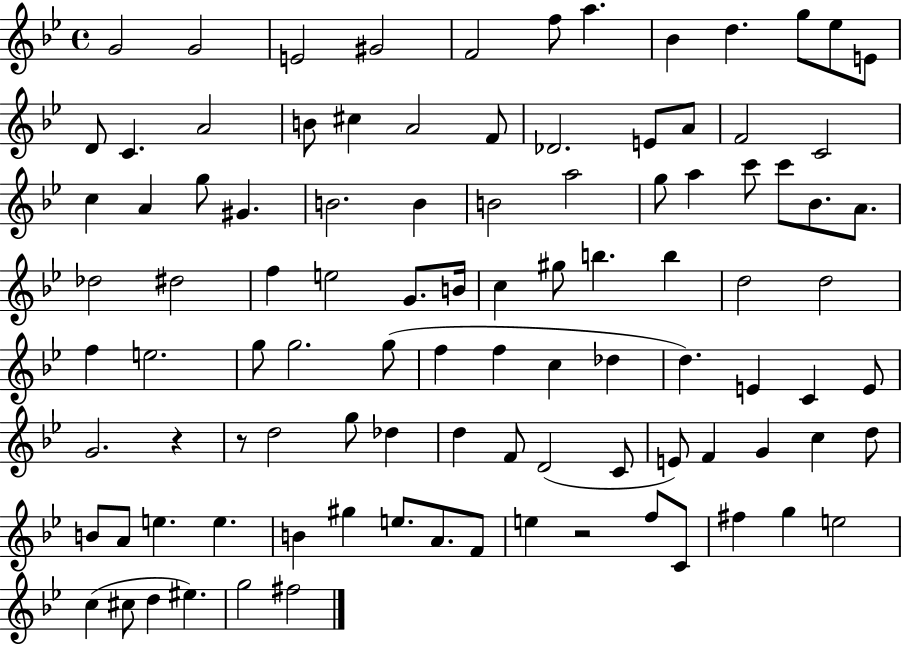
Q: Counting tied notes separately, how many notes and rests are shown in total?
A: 100